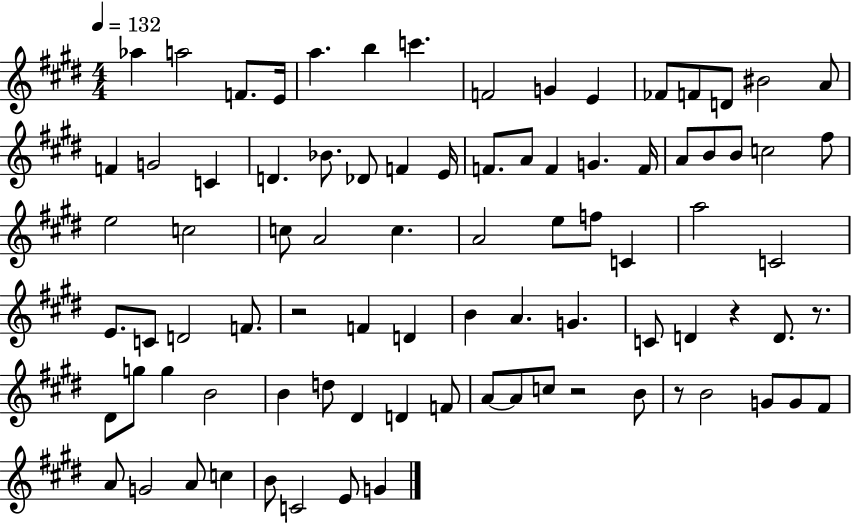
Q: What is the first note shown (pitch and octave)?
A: Ab5